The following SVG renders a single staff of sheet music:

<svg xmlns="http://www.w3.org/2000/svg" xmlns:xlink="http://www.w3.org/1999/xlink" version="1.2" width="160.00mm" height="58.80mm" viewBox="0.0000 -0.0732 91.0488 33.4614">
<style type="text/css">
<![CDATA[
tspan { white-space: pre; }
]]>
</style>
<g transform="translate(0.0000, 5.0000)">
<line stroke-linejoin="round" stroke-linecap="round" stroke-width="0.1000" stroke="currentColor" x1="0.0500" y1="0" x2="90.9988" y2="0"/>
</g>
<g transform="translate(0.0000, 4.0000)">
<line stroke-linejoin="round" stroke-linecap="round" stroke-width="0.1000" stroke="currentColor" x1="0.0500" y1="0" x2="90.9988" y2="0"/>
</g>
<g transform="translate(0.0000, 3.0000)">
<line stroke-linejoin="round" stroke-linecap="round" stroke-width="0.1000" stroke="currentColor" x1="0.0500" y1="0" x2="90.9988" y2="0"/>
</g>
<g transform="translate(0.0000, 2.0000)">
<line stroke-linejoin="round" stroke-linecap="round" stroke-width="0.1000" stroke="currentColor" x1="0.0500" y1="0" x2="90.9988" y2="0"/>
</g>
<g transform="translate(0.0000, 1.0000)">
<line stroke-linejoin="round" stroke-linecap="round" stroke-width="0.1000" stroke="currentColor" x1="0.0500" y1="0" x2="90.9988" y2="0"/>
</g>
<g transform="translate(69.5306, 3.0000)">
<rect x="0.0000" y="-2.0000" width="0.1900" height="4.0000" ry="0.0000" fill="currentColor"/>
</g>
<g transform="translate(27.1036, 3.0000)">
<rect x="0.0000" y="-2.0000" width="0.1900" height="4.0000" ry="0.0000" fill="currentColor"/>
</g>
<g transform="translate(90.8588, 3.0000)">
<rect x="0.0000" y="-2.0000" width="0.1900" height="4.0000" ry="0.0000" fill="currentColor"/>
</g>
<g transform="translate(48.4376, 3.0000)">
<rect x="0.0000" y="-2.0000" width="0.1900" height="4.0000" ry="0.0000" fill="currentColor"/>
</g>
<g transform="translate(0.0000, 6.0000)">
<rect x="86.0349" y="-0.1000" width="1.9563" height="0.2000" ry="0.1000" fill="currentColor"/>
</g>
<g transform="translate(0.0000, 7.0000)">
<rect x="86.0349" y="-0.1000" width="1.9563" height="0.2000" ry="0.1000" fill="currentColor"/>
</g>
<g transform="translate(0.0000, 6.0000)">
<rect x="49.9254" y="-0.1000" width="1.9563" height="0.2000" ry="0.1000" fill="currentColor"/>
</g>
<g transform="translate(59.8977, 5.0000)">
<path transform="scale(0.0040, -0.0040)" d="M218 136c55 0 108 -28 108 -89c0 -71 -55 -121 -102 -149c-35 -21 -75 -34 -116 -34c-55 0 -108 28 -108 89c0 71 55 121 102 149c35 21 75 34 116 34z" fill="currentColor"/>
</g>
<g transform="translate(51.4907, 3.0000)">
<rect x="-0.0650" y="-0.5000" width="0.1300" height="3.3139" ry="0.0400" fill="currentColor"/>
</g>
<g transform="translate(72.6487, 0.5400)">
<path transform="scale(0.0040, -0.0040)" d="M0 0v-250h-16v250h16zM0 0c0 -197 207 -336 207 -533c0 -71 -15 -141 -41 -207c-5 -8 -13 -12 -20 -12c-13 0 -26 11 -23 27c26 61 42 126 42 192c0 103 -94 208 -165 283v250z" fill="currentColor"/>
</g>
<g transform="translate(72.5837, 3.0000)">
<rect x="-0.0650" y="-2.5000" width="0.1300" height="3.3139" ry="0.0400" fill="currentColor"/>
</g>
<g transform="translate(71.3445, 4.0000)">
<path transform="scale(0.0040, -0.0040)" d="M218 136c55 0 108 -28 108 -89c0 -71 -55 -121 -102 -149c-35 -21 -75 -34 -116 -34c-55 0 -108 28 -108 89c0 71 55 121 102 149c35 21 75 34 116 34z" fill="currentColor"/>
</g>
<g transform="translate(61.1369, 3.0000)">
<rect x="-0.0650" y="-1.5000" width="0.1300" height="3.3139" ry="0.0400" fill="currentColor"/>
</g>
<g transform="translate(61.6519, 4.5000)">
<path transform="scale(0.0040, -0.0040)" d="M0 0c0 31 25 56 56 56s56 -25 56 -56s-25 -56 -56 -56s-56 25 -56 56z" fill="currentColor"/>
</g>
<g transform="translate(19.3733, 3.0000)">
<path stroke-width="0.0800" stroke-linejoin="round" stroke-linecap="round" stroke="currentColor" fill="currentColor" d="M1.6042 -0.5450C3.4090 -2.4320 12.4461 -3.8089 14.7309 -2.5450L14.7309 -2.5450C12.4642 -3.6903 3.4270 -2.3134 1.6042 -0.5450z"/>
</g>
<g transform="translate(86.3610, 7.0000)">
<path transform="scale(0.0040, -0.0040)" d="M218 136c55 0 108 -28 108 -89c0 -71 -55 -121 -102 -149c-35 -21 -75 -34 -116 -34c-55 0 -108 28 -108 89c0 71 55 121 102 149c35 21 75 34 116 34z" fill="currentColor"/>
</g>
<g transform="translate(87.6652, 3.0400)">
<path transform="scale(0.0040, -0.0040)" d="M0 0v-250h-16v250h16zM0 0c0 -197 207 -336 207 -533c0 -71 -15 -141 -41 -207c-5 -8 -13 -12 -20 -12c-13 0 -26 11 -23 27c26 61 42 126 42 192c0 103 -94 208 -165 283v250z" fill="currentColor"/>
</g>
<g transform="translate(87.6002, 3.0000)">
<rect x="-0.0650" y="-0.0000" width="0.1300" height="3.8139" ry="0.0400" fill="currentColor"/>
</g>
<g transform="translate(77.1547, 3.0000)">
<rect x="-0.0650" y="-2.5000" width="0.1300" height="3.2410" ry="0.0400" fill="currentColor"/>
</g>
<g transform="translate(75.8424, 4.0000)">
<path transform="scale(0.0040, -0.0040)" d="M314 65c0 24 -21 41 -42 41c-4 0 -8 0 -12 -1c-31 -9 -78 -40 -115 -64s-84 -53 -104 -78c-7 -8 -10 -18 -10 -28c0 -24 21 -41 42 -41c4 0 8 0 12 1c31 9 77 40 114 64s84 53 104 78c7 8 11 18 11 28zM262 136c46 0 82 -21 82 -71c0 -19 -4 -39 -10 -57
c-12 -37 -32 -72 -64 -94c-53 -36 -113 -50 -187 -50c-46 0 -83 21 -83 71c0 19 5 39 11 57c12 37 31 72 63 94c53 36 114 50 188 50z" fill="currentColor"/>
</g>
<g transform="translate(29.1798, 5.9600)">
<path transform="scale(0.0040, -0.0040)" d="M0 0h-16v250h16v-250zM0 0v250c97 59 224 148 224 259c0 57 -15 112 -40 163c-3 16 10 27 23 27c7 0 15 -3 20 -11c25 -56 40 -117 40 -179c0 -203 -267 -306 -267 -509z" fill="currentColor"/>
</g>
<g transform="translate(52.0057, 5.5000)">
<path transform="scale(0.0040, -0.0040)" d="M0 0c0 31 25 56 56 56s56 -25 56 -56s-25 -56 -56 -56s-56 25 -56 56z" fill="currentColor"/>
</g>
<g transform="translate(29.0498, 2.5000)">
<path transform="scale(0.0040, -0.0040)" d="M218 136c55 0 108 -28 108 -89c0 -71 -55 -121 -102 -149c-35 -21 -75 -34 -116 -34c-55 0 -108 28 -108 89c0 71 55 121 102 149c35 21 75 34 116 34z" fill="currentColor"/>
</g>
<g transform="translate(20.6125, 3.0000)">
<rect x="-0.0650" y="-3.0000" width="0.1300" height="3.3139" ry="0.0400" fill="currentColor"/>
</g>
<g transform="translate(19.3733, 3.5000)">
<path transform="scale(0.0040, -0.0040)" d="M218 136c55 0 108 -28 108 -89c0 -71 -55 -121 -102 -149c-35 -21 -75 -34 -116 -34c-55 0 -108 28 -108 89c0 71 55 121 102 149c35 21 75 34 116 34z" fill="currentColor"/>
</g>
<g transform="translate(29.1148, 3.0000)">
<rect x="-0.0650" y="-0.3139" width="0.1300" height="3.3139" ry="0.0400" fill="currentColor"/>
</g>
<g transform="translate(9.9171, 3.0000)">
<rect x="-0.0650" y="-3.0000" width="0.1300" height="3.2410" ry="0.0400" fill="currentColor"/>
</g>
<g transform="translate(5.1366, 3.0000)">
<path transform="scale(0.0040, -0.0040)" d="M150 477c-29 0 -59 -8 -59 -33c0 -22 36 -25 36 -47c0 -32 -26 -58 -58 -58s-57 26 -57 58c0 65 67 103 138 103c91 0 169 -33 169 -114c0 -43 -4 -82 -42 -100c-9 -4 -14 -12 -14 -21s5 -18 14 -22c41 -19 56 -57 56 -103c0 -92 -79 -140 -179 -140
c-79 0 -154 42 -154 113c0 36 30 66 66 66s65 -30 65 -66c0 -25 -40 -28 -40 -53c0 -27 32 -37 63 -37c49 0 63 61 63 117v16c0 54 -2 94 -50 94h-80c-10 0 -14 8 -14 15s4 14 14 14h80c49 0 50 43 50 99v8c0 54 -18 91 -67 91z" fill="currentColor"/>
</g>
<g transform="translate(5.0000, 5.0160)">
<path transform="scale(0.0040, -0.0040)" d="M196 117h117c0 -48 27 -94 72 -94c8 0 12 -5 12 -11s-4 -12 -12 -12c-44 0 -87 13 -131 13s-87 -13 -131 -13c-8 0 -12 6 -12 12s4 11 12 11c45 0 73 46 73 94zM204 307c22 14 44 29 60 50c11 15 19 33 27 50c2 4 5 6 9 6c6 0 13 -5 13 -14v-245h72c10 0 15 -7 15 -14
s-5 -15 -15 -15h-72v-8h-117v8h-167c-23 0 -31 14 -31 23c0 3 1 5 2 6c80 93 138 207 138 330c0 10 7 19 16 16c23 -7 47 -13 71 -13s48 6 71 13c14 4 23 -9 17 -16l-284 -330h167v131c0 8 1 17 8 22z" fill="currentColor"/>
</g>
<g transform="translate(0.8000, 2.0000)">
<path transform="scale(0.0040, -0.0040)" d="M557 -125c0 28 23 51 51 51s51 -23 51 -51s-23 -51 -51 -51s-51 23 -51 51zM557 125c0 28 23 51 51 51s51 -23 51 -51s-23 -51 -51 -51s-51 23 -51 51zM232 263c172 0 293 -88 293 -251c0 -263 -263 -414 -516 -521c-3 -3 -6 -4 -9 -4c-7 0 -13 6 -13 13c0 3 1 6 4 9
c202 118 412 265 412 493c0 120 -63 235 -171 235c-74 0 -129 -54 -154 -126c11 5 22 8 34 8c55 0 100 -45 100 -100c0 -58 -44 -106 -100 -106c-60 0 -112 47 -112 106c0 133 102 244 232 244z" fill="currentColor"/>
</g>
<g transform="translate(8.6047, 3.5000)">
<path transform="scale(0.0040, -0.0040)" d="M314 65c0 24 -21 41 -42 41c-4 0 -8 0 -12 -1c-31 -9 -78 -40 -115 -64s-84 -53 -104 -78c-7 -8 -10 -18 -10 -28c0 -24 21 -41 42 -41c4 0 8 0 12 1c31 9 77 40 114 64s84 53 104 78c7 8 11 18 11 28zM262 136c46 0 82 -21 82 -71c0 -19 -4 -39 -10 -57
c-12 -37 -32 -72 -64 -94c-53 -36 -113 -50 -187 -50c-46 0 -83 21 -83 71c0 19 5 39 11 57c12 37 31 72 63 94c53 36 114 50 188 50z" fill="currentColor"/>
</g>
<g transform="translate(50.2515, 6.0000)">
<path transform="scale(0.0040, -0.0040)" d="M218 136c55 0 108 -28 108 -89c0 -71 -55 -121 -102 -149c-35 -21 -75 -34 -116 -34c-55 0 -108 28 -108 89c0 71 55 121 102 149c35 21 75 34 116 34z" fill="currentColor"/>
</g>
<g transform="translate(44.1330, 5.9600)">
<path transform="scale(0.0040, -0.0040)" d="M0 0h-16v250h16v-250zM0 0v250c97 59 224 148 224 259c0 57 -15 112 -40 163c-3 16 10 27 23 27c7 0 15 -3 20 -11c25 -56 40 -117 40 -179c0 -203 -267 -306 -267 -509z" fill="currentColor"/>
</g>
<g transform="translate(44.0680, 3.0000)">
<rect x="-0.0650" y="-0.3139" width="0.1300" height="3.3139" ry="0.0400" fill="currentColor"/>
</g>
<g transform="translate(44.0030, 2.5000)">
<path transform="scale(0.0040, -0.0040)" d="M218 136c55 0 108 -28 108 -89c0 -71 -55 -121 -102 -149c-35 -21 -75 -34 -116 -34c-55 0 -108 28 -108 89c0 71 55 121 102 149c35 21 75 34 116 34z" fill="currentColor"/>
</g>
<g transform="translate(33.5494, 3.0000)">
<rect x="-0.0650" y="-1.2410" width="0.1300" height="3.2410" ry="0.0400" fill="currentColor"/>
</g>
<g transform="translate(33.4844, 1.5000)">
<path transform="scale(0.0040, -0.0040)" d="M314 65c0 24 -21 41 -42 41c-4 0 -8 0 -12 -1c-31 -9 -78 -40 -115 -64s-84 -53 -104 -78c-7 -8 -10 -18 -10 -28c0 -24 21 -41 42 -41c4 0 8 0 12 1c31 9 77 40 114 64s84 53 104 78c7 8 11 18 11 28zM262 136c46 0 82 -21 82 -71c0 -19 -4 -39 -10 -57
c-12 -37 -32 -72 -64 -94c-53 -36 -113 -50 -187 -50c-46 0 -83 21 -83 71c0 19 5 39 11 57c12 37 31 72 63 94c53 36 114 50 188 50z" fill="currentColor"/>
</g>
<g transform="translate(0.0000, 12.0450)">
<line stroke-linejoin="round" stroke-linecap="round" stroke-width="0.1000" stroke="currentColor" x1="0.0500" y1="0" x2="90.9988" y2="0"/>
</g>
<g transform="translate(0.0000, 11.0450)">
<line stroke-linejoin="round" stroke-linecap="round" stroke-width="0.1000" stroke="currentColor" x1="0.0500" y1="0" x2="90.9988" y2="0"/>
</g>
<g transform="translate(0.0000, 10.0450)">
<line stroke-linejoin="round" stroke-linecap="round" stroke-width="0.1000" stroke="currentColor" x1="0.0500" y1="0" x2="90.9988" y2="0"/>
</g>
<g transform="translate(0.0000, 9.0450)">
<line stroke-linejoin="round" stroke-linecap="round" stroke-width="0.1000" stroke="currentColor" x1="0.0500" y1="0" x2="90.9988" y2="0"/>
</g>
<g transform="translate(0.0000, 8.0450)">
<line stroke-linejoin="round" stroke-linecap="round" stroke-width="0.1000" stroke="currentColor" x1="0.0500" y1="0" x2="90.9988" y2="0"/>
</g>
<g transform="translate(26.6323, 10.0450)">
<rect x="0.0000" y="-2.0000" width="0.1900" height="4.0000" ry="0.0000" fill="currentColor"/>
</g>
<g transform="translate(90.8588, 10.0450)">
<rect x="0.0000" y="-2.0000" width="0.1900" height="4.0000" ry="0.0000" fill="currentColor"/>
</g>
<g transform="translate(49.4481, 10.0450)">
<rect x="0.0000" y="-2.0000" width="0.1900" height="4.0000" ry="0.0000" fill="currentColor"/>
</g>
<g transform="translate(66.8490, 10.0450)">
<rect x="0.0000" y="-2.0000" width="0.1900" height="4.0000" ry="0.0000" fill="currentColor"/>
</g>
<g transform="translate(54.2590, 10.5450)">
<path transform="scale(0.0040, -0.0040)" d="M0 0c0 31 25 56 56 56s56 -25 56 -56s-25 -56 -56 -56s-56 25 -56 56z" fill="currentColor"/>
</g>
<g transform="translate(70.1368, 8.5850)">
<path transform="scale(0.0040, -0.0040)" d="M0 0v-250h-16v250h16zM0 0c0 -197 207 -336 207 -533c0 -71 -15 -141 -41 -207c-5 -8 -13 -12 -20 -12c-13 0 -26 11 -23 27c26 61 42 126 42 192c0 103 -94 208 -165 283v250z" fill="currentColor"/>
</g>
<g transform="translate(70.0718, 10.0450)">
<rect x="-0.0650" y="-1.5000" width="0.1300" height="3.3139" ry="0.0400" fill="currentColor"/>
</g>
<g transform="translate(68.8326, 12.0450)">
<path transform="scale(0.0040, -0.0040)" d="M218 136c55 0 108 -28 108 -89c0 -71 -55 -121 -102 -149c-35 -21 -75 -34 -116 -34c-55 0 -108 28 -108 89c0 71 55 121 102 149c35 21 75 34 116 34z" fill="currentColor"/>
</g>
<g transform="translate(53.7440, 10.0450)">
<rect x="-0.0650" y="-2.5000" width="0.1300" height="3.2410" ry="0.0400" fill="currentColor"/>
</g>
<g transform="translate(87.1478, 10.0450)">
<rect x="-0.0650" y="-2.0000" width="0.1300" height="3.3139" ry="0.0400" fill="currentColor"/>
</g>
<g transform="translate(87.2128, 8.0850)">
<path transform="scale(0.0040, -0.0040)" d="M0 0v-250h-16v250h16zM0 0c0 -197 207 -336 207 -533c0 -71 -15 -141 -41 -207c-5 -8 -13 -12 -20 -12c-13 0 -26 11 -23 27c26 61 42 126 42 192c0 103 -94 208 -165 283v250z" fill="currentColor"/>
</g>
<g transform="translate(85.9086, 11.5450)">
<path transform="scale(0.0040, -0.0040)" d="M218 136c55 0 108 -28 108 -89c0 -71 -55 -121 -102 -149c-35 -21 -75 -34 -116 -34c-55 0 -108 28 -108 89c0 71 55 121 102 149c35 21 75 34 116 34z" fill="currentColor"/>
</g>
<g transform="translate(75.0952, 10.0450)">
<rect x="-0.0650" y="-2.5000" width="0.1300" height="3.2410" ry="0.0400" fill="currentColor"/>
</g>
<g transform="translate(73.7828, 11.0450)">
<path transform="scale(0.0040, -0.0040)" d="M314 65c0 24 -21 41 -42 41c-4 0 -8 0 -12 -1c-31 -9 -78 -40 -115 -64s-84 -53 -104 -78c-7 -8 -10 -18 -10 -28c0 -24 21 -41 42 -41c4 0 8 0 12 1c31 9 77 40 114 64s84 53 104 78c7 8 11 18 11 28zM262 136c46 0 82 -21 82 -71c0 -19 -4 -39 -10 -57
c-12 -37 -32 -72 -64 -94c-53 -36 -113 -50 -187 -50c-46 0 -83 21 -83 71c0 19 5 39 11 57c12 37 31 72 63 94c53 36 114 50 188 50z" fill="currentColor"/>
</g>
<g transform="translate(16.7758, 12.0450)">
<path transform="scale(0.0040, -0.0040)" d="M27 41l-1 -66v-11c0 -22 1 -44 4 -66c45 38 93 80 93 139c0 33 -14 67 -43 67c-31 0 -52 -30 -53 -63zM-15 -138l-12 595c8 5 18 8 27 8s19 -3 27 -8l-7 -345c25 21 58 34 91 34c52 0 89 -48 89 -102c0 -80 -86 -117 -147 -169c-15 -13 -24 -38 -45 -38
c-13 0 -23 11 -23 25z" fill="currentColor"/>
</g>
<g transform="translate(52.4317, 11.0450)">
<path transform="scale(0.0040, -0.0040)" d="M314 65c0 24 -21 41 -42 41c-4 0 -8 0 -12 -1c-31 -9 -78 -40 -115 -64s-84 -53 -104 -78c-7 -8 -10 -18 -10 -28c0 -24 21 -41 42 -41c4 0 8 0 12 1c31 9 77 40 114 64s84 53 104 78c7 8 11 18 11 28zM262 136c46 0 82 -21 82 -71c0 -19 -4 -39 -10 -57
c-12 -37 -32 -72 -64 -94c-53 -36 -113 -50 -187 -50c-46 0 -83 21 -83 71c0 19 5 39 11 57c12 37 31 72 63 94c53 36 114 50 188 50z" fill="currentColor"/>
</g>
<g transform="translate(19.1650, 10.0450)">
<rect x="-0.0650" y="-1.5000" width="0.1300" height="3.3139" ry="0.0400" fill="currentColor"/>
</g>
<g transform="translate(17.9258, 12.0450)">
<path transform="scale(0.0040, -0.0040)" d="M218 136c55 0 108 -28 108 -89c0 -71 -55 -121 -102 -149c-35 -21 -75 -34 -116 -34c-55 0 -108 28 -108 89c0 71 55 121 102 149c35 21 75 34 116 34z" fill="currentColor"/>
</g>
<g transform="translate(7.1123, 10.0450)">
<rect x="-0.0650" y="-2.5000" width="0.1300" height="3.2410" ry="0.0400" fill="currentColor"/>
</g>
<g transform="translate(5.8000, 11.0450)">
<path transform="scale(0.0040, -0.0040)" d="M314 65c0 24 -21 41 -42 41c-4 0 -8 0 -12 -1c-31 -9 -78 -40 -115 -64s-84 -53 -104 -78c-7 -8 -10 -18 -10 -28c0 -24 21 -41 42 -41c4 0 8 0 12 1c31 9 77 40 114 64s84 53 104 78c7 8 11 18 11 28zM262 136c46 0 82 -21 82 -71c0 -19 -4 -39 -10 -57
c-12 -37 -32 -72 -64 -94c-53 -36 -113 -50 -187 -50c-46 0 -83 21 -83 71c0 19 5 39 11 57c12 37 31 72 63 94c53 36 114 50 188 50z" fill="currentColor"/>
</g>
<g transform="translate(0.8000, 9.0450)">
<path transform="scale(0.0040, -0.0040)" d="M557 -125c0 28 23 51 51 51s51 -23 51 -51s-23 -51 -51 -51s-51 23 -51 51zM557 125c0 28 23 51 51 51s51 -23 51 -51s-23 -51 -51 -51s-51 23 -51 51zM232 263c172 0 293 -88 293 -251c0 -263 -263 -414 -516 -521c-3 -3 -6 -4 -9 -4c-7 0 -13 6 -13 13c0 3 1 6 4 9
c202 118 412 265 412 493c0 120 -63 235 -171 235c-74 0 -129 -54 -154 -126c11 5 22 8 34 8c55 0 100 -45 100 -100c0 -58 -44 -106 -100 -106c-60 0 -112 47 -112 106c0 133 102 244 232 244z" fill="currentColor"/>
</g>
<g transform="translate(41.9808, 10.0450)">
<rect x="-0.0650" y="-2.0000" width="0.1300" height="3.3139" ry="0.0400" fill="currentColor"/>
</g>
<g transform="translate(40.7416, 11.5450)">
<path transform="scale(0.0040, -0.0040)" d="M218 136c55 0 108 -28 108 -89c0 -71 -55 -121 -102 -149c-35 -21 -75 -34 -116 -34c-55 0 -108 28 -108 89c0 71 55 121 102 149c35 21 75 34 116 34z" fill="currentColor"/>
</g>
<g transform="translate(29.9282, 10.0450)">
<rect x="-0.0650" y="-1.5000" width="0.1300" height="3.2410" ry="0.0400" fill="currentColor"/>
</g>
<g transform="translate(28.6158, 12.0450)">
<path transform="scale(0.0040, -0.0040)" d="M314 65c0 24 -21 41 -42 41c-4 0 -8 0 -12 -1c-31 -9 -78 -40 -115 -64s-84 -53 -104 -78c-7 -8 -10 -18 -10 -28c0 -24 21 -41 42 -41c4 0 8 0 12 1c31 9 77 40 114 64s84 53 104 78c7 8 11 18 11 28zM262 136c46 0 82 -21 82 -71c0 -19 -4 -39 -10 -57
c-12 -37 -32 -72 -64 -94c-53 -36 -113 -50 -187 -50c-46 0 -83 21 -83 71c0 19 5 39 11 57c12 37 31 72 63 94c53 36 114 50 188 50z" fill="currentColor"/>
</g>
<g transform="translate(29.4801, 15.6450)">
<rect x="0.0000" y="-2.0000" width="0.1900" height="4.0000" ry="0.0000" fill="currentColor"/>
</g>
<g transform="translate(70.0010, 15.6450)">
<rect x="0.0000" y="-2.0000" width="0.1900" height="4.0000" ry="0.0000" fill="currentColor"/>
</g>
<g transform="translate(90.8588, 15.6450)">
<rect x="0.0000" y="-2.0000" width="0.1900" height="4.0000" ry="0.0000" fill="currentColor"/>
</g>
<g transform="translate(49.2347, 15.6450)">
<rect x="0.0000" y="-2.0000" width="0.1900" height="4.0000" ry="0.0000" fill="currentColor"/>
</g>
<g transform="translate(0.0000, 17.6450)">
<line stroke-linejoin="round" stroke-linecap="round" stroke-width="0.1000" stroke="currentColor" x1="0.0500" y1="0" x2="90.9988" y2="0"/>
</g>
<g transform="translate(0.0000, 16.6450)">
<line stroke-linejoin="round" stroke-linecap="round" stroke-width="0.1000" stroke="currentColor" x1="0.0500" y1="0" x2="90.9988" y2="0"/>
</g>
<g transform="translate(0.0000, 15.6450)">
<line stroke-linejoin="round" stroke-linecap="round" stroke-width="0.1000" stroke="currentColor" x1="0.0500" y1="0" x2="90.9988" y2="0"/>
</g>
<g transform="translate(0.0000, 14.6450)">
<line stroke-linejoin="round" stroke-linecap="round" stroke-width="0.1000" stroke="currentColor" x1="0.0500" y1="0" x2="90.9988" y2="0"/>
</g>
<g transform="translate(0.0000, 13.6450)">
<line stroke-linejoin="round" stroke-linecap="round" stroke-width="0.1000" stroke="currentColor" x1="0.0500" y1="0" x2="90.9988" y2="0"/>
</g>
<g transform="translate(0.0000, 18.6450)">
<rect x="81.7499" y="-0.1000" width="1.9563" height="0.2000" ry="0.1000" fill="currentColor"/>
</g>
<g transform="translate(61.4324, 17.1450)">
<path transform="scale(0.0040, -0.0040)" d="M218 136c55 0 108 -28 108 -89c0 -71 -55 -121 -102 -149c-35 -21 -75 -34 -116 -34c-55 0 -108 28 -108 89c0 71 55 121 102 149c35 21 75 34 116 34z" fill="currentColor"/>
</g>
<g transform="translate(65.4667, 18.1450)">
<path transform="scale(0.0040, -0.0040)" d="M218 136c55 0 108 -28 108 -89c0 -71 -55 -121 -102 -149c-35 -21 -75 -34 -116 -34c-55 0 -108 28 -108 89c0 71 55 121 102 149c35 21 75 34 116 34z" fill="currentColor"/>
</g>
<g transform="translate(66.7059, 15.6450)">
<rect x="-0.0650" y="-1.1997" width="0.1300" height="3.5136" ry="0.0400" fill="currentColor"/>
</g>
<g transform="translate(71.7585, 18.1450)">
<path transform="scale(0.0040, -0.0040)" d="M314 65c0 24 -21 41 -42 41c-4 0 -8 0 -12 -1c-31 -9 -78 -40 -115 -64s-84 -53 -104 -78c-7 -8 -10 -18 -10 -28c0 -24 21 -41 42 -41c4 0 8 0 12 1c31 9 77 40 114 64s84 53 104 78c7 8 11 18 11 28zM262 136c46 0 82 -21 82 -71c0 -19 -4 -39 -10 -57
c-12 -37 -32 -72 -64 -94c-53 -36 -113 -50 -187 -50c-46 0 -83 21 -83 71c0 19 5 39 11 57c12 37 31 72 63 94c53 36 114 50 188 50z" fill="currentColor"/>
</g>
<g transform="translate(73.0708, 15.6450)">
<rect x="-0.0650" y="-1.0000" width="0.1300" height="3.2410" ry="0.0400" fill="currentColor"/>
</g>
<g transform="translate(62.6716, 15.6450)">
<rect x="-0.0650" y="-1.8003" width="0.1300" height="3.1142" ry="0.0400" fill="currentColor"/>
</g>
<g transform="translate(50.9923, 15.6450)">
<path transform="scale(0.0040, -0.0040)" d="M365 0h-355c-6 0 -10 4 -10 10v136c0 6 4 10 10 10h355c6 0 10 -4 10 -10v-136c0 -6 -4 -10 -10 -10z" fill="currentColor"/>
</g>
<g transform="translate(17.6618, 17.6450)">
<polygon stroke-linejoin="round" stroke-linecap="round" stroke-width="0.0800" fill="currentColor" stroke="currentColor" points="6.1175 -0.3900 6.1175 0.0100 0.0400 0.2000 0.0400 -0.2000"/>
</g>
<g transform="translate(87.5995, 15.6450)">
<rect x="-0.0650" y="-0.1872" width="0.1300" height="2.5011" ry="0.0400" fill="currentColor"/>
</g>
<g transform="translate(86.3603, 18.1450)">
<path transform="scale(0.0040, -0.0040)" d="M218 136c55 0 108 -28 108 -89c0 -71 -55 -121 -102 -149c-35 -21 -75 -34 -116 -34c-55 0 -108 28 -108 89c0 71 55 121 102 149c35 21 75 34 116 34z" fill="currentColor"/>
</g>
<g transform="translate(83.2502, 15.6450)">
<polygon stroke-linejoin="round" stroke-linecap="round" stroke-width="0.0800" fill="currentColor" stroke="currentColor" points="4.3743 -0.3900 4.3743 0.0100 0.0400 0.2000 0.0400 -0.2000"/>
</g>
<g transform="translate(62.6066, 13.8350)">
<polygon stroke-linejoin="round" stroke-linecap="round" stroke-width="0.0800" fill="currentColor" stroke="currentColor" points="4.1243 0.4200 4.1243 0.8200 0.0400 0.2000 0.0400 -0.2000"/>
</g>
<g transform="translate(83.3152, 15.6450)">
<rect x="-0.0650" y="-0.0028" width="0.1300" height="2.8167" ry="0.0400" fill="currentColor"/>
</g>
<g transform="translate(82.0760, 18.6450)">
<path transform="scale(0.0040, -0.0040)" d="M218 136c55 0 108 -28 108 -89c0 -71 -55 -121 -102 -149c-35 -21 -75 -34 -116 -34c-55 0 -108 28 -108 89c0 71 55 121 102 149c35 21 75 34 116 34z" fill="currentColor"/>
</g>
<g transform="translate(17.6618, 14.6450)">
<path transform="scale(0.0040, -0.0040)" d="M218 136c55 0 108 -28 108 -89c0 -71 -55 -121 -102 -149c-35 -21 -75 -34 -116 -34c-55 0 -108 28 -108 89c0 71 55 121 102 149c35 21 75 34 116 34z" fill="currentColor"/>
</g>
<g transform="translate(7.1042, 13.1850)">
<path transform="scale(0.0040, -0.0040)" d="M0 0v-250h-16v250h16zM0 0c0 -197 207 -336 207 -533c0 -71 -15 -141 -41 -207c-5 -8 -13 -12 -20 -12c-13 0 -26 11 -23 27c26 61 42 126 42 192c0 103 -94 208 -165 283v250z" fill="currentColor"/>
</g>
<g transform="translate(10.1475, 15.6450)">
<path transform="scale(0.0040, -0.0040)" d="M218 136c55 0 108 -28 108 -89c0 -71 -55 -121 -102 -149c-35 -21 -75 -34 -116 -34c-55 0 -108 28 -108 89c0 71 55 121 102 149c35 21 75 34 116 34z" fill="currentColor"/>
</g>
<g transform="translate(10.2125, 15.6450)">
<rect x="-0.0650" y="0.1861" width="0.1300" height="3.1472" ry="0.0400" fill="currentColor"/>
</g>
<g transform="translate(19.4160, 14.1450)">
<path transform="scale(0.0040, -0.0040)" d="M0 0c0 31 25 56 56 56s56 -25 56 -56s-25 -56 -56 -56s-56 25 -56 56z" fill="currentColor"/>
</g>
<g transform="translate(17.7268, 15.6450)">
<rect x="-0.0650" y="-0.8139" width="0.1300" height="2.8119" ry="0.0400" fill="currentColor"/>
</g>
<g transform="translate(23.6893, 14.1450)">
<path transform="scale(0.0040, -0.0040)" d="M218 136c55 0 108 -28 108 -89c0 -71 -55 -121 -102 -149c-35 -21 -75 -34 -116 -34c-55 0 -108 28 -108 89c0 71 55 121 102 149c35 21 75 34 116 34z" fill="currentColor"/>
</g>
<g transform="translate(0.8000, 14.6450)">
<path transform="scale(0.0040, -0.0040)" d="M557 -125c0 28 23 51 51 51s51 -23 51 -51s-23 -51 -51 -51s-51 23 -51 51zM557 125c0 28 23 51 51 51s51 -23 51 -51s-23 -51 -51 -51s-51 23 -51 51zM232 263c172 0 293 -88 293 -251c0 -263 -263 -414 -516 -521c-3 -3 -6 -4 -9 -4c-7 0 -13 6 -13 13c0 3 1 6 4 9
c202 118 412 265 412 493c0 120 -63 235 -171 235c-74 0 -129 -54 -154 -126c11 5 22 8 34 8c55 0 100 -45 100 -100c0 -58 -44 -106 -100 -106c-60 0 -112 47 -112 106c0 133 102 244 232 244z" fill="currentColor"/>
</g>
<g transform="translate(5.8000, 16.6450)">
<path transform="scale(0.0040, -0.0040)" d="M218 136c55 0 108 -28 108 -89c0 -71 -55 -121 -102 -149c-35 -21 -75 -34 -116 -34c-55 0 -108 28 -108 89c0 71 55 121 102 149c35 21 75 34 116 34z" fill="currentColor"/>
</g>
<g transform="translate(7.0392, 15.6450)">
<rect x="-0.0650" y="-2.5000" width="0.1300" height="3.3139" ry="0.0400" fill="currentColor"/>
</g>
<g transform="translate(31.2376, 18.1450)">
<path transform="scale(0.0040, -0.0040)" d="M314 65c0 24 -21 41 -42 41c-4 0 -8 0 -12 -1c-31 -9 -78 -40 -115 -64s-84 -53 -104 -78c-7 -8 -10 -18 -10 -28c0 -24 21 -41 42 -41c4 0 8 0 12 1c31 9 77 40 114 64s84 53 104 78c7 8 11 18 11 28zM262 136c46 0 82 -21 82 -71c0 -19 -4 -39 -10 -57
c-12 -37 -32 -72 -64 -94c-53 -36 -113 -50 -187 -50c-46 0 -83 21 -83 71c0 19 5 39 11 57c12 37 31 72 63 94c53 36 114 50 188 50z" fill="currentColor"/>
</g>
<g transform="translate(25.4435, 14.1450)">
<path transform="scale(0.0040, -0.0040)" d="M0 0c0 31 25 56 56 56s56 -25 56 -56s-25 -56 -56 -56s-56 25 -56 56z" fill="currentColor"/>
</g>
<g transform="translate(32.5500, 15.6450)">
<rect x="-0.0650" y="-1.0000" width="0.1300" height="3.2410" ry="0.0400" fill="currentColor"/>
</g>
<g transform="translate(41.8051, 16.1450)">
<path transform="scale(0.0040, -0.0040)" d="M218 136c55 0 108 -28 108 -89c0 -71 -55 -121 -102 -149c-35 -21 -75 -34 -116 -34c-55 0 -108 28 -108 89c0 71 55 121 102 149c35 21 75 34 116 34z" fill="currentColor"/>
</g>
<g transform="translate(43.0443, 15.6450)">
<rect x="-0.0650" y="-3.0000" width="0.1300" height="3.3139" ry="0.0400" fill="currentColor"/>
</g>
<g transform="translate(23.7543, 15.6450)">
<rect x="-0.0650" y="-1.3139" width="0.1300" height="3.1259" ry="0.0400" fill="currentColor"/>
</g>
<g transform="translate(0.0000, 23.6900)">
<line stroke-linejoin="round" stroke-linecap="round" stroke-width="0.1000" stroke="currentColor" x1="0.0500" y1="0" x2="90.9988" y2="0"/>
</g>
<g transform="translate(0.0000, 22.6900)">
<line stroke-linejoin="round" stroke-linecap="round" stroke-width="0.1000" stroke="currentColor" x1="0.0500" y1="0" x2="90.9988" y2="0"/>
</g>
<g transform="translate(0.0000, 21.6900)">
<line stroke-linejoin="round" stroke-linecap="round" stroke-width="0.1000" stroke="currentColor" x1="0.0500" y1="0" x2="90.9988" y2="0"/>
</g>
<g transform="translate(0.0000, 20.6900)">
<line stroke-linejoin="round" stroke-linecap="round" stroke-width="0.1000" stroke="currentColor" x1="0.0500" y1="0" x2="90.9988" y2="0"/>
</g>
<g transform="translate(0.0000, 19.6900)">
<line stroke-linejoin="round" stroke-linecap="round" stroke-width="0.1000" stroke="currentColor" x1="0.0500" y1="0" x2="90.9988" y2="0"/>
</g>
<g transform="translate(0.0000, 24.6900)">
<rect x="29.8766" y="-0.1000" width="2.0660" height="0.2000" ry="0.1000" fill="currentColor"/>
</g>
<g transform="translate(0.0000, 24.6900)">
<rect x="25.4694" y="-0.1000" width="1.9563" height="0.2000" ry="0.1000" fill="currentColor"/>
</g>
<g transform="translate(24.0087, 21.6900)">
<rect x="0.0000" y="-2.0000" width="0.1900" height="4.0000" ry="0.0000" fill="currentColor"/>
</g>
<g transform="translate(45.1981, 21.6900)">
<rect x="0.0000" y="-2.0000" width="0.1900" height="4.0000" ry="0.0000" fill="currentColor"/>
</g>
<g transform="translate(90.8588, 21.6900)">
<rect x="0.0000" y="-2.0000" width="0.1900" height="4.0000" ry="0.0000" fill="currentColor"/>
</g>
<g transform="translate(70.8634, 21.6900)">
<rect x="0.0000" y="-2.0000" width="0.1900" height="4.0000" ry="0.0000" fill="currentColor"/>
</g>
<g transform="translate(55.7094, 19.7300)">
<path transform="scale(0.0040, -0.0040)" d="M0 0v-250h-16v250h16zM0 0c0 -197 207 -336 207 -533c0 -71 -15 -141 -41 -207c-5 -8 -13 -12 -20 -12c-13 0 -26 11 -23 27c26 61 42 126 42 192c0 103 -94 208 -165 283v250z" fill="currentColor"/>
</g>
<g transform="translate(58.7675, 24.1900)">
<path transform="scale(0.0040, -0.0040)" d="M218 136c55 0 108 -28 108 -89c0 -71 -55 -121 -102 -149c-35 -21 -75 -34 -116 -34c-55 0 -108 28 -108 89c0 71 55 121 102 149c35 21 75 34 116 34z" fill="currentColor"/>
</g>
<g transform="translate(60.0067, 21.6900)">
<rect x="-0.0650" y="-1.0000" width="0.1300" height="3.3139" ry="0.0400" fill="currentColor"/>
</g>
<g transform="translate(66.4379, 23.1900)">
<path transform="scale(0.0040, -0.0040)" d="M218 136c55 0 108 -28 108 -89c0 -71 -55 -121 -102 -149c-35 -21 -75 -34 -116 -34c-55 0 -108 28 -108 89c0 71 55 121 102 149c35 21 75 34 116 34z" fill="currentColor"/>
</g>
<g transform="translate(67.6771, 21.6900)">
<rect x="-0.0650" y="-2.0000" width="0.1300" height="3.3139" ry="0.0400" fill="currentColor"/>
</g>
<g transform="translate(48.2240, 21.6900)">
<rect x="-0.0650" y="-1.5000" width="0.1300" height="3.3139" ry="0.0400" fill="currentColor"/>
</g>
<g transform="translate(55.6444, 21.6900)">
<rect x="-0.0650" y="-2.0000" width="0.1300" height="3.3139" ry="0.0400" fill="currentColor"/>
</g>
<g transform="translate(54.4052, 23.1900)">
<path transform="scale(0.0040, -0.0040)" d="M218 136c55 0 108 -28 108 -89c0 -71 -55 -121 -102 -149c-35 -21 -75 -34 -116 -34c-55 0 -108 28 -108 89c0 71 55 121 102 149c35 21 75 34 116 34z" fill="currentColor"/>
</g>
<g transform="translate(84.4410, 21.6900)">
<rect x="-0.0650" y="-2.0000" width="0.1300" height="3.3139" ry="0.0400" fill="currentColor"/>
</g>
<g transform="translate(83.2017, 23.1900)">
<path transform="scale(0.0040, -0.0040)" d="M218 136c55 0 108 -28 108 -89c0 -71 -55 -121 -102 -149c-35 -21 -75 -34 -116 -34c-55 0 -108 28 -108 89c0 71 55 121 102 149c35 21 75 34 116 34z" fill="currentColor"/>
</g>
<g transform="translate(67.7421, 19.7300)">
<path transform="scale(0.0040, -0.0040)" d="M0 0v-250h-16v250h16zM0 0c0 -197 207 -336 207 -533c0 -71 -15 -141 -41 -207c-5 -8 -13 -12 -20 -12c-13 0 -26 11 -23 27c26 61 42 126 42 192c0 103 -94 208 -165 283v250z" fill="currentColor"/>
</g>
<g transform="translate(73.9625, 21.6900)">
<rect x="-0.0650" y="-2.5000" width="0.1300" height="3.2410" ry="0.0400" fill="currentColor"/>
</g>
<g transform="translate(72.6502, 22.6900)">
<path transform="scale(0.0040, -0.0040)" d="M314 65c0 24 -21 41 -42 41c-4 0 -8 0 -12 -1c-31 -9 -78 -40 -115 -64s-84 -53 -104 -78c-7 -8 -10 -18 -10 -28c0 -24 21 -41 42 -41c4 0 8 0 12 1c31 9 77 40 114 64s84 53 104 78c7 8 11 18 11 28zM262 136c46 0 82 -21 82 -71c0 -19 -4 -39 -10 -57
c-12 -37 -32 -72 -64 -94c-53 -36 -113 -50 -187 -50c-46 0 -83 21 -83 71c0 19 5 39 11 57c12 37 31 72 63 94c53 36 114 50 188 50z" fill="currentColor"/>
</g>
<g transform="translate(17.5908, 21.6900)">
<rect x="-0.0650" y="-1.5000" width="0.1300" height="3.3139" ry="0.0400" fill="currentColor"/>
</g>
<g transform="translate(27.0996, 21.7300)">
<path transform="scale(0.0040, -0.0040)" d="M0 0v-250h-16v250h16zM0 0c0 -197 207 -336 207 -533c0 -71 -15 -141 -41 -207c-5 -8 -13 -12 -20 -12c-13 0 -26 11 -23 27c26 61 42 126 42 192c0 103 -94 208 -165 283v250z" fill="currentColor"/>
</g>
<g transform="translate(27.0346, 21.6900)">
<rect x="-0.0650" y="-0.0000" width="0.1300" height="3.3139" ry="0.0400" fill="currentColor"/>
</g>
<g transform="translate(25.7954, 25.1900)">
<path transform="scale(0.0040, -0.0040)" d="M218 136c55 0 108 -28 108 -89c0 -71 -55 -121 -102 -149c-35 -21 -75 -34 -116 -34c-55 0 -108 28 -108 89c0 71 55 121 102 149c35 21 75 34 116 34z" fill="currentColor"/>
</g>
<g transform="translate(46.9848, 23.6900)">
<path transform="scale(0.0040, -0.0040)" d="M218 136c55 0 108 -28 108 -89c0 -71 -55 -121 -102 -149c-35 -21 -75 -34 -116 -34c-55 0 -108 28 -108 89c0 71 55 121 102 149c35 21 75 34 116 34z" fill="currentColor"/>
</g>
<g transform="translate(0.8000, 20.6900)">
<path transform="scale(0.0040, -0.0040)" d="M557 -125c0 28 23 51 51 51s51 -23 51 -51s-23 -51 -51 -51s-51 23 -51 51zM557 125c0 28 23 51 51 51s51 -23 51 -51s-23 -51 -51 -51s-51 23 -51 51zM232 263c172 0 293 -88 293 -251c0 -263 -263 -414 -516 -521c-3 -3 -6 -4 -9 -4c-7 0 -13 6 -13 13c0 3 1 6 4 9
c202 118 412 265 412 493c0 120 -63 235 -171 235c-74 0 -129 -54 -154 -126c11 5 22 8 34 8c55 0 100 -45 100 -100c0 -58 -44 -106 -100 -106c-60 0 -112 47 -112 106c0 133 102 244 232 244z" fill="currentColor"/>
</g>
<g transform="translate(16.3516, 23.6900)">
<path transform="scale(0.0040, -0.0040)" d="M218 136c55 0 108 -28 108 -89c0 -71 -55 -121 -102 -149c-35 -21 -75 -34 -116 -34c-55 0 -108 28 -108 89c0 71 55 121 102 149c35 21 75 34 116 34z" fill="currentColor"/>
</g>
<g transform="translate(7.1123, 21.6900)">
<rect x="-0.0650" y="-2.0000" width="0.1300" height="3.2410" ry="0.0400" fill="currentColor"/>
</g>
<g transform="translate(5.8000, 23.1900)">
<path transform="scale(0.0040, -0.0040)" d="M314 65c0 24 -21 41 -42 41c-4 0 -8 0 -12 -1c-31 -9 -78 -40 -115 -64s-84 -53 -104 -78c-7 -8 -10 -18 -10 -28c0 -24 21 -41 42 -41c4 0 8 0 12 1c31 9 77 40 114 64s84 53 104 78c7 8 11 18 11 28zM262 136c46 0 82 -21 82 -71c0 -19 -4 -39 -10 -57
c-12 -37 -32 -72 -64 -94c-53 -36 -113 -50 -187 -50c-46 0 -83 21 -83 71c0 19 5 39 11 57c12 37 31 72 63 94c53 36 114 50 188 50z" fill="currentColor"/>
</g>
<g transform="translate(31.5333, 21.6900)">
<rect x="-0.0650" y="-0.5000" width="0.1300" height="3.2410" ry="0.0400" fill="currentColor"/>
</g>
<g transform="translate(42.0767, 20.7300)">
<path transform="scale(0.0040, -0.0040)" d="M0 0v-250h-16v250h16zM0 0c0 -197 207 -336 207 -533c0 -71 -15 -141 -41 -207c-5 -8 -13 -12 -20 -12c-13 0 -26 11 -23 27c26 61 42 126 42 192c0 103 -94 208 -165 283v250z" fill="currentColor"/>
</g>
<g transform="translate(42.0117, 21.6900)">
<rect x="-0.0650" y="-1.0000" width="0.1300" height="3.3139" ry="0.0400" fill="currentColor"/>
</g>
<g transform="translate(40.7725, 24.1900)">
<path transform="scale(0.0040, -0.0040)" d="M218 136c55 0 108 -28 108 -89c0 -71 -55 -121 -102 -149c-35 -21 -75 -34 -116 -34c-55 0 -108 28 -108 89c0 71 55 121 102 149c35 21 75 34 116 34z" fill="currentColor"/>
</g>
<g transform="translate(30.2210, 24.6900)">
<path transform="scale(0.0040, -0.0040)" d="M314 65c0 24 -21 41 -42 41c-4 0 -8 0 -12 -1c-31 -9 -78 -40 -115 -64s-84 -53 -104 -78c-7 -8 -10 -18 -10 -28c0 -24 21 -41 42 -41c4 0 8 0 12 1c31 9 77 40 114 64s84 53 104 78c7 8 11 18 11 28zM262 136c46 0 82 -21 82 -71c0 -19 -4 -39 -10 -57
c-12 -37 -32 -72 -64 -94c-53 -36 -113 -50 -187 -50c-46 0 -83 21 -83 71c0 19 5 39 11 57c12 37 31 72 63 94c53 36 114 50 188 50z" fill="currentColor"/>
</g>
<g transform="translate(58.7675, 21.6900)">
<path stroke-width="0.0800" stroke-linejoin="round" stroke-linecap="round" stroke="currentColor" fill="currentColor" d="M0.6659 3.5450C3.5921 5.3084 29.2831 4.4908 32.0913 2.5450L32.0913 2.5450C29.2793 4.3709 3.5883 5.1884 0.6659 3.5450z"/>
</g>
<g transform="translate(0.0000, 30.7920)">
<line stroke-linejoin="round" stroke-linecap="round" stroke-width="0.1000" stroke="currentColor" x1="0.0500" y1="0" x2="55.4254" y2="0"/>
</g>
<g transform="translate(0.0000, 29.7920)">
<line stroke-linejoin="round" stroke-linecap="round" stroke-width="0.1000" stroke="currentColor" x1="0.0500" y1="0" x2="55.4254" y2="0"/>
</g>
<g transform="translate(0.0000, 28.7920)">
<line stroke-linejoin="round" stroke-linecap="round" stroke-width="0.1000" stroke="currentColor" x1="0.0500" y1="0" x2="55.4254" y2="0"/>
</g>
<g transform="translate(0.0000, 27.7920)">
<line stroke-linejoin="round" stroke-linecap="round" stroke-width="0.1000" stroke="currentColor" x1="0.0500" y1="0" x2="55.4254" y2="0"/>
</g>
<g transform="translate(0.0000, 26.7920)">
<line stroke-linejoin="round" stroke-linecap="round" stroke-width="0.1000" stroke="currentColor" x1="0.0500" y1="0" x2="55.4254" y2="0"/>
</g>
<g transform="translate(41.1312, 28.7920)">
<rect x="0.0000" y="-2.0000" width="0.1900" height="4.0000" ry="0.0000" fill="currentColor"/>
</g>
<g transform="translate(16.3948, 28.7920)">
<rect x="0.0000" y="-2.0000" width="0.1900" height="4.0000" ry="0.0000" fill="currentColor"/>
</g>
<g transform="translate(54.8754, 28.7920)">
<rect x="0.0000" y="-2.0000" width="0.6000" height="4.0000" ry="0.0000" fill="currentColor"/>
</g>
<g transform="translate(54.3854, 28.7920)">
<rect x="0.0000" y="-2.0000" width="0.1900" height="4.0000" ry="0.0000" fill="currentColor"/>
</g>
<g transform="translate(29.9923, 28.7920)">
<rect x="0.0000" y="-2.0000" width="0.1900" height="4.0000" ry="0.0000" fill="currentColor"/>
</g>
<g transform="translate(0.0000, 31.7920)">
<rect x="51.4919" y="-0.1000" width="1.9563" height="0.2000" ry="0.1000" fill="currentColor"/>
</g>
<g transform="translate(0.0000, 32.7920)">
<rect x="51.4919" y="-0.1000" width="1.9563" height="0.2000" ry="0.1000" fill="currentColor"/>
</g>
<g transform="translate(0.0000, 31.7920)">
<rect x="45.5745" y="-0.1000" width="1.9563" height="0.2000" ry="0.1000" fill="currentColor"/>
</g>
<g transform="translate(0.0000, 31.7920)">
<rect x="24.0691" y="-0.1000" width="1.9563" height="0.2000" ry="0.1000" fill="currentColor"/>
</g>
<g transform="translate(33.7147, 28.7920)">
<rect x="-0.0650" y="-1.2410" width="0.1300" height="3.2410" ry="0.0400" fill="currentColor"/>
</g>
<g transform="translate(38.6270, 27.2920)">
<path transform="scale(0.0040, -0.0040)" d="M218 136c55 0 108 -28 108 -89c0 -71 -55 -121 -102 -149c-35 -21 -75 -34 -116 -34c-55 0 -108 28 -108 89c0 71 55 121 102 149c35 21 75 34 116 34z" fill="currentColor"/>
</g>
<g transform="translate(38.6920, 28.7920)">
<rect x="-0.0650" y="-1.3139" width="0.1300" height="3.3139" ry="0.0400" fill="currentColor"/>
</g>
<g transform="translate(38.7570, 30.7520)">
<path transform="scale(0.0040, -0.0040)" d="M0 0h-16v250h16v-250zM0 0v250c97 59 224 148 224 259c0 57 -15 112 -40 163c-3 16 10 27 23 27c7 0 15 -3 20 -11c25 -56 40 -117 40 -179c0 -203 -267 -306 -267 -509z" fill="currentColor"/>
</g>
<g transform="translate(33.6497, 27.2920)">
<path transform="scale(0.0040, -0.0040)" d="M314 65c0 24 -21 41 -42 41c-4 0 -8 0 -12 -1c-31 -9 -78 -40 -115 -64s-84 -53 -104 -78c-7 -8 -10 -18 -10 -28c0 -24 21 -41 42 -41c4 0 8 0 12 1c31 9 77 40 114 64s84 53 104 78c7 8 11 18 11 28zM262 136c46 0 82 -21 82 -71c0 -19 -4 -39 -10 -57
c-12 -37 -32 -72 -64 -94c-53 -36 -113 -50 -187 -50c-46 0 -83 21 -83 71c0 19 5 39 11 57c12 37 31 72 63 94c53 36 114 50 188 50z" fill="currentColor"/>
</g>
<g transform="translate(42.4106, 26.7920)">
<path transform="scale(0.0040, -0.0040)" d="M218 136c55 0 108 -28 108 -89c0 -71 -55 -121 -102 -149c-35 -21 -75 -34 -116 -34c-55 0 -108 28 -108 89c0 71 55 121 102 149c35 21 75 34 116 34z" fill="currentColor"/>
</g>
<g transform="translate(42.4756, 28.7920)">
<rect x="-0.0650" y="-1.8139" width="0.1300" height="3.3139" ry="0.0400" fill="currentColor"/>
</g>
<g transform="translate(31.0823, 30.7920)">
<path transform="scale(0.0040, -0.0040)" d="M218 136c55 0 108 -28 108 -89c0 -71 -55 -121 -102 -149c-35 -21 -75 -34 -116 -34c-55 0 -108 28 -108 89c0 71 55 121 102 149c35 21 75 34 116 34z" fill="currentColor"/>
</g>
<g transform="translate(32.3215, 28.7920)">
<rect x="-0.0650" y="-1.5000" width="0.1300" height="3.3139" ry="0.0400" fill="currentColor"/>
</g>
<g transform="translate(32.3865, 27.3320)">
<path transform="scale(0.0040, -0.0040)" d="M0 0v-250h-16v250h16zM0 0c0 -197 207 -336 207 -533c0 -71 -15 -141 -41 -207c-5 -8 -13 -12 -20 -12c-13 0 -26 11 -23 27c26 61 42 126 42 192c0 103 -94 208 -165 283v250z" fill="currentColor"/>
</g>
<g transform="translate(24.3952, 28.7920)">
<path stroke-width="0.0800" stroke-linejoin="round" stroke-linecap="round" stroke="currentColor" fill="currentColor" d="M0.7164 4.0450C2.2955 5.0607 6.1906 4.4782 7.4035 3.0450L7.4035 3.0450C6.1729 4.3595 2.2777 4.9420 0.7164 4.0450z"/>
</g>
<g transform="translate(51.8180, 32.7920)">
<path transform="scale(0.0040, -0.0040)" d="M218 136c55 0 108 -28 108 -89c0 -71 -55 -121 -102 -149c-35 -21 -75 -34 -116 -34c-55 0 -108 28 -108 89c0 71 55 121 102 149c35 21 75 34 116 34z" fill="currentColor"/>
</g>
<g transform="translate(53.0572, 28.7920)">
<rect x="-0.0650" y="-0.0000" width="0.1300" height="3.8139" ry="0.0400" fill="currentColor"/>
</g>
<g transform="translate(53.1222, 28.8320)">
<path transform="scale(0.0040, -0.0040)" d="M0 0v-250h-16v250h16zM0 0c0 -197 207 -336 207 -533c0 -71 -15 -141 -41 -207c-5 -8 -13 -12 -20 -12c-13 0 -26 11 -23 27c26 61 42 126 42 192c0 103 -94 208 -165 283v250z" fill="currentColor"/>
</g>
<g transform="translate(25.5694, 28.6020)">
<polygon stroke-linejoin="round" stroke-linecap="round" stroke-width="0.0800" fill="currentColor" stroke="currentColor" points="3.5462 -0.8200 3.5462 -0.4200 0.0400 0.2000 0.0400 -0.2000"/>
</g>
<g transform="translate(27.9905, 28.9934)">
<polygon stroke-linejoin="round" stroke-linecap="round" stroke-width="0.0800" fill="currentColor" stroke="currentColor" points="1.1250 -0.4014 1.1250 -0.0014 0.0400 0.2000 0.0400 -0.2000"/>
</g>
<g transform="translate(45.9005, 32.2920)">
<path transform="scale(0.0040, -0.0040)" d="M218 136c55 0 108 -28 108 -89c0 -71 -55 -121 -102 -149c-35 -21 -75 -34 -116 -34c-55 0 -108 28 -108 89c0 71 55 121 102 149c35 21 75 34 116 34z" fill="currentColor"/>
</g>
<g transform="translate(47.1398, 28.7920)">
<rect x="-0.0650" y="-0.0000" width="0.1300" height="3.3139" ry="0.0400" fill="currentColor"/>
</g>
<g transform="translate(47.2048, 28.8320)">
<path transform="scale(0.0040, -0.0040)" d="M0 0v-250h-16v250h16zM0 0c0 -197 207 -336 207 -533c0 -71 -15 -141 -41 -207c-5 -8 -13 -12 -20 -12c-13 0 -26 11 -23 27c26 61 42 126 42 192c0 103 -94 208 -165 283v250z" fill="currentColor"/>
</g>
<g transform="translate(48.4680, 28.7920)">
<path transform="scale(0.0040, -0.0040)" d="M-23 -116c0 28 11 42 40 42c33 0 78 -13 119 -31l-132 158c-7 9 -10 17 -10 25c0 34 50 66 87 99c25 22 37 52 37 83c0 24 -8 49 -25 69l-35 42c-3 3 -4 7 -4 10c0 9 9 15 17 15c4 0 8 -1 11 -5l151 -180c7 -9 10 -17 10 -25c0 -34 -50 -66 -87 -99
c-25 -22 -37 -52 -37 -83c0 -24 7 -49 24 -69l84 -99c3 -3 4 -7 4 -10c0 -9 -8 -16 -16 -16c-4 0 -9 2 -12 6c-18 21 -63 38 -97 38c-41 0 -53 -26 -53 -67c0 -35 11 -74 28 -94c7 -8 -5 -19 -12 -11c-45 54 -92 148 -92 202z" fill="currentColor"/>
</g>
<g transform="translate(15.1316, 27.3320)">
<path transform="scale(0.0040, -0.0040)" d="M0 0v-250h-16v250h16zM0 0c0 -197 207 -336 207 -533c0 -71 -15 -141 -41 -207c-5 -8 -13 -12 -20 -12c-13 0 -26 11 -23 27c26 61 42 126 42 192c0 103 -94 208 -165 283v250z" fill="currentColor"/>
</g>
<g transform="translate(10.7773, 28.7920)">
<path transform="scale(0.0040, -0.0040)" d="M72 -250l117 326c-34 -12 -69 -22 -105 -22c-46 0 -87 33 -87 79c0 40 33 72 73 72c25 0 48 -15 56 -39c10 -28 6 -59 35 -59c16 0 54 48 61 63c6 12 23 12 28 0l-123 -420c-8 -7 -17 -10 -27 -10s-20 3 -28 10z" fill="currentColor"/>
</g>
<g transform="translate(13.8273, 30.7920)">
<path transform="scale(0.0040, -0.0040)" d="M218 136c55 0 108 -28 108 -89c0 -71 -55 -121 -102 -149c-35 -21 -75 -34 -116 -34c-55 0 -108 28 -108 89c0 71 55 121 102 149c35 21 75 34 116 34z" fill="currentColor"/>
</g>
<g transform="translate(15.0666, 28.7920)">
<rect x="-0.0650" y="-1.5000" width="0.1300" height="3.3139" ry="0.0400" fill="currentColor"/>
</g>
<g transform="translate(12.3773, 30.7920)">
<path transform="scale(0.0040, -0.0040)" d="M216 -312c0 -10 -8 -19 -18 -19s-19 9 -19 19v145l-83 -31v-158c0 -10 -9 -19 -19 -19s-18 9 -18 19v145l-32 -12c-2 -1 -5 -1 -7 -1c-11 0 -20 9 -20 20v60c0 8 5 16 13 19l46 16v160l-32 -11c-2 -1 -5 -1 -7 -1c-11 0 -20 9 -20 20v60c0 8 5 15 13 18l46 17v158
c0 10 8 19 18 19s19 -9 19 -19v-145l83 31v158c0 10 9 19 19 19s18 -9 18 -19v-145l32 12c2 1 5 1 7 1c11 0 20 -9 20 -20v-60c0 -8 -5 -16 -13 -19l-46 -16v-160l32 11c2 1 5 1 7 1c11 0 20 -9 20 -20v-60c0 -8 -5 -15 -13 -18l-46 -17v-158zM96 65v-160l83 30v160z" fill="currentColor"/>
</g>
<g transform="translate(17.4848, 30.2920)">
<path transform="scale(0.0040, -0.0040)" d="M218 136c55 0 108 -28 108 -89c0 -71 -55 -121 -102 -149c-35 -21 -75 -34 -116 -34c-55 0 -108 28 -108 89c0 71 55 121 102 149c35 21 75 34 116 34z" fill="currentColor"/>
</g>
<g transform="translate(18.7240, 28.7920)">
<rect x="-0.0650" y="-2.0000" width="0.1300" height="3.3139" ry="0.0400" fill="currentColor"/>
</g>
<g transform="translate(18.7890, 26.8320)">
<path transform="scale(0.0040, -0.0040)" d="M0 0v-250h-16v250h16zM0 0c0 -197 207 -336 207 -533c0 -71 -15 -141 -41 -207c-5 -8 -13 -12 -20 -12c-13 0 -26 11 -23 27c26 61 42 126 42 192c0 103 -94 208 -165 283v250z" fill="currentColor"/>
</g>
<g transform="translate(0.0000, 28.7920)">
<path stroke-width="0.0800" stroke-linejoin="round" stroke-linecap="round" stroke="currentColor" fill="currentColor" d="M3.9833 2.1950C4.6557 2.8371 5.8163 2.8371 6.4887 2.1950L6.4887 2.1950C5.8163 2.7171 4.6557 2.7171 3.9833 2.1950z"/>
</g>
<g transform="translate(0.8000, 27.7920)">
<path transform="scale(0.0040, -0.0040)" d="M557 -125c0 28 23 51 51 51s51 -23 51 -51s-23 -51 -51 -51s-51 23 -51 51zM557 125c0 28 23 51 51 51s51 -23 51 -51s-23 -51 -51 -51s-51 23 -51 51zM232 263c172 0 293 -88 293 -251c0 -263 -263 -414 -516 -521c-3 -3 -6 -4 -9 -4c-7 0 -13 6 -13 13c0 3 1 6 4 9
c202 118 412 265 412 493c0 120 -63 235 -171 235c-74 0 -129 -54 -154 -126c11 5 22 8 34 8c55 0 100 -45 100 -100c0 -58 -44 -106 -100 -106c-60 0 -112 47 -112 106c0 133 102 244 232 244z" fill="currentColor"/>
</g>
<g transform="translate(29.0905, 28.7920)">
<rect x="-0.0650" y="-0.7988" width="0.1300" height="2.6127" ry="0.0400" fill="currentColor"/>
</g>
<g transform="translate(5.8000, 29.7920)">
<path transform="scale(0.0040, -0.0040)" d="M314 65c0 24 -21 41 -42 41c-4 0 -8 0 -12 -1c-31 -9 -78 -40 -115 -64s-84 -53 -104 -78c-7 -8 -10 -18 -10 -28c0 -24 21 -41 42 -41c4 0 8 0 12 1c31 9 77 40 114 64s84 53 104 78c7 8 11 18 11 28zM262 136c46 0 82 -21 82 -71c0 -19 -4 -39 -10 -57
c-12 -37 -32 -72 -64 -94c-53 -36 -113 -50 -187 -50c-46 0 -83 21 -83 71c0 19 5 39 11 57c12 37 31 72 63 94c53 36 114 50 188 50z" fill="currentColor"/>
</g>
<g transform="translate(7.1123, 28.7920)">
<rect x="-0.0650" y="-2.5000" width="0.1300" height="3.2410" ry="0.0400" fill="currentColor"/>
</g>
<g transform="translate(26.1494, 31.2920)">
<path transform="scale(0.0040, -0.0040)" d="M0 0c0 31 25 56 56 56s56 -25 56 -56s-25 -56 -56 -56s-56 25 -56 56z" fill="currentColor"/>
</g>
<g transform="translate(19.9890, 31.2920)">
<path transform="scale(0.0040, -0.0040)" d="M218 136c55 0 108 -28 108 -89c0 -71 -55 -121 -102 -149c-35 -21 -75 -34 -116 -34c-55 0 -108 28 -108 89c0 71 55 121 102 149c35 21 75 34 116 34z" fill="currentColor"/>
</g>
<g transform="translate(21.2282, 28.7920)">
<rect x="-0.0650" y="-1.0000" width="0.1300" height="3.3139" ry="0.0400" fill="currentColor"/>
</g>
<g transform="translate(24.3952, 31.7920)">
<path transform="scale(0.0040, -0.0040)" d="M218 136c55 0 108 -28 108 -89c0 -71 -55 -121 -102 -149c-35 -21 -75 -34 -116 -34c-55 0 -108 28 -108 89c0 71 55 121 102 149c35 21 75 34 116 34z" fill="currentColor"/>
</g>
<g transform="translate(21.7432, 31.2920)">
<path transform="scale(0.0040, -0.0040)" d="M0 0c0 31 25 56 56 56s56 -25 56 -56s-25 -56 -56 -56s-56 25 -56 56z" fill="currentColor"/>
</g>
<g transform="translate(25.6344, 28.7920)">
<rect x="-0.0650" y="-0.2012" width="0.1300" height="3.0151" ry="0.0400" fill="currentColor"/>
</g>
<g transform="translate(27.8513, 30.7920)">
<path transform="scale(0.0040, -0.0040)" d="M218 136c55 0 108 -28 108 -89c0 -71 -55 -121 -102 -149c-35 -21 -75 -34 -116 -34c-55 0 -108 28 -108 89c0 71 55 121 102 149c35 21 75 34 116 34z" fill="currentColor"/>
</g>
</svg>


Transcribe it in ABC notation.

X:1
T:
M:3/4
L:1/8
K:C clef=bass
C,4 (C,2 | E, G,4) E, | E,,3 G,,3 | B,, B,,4 C,, |
B,,4 _G,,2 | G,,4 A,,2 | B,,6 | G,, B,,4 A,, |
B,, D,2 F,3/2 G,3/2 | F,,4 C,2 | z4 A,, F,, | F,,4 E,, F,, |
A,,4 G,,2 | D,, E,,4 F,, | G,,2 A,, (F,,2 A,, | B,,4 A,,2 |
B,,4) z ^G,, | A,, F,,3 (E,,3/2 G,,/2 | G,,) G,4 G, | A,2 D,, z2 C,, |]